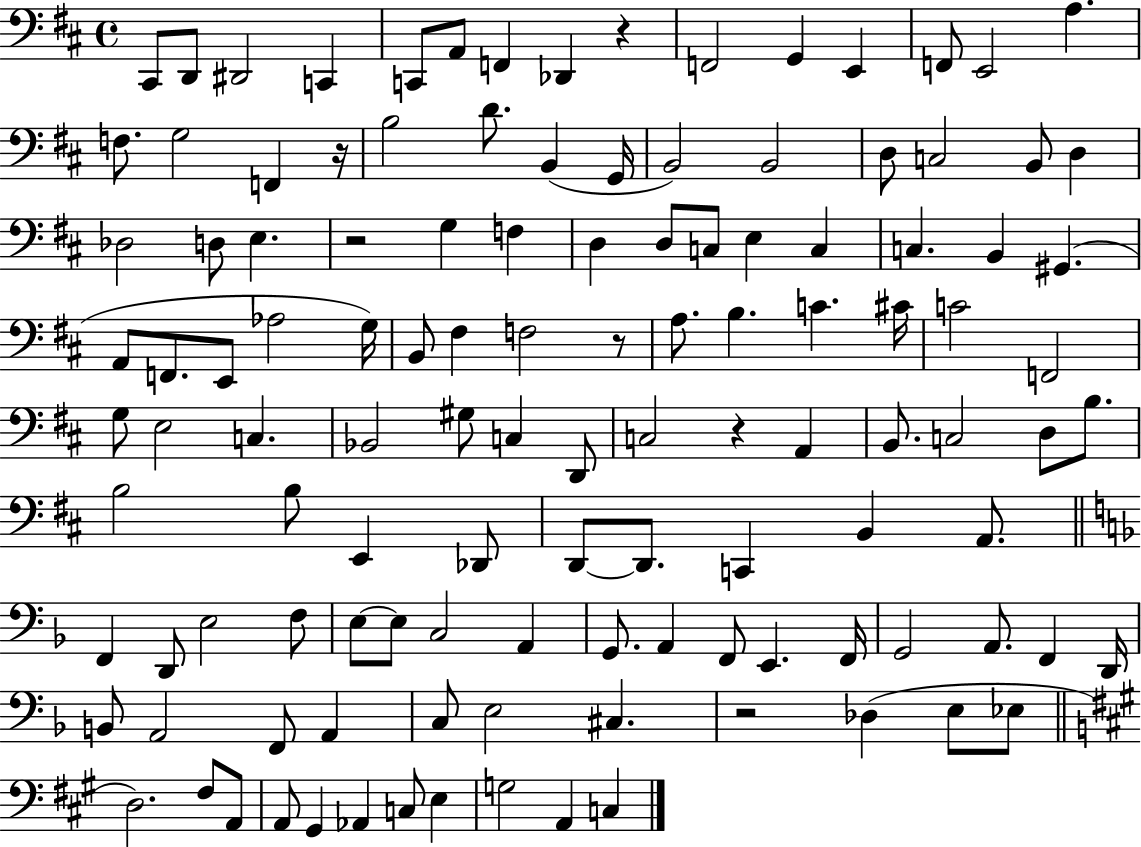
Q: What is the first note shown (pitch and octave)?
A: C#2